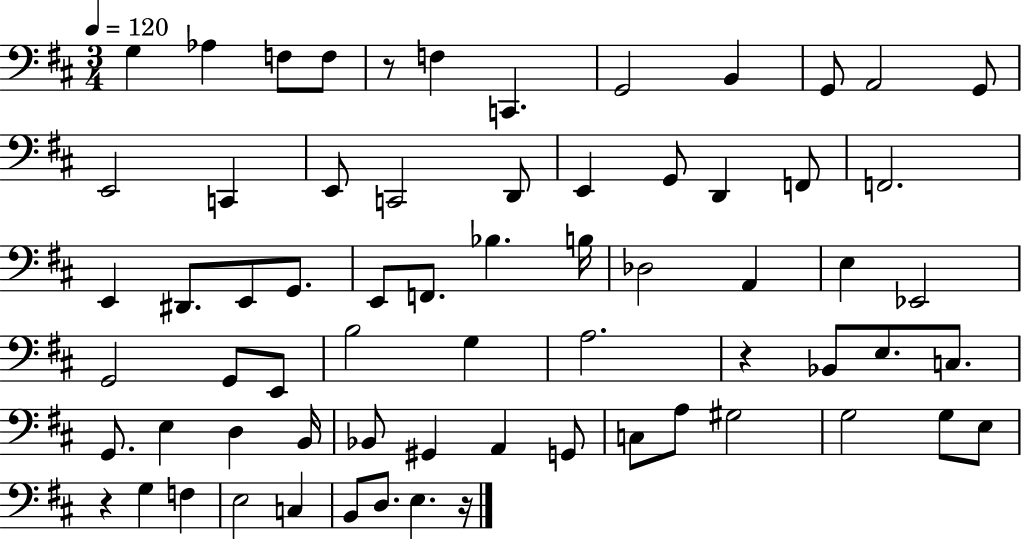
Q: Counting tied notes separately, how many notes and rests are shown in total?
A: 67